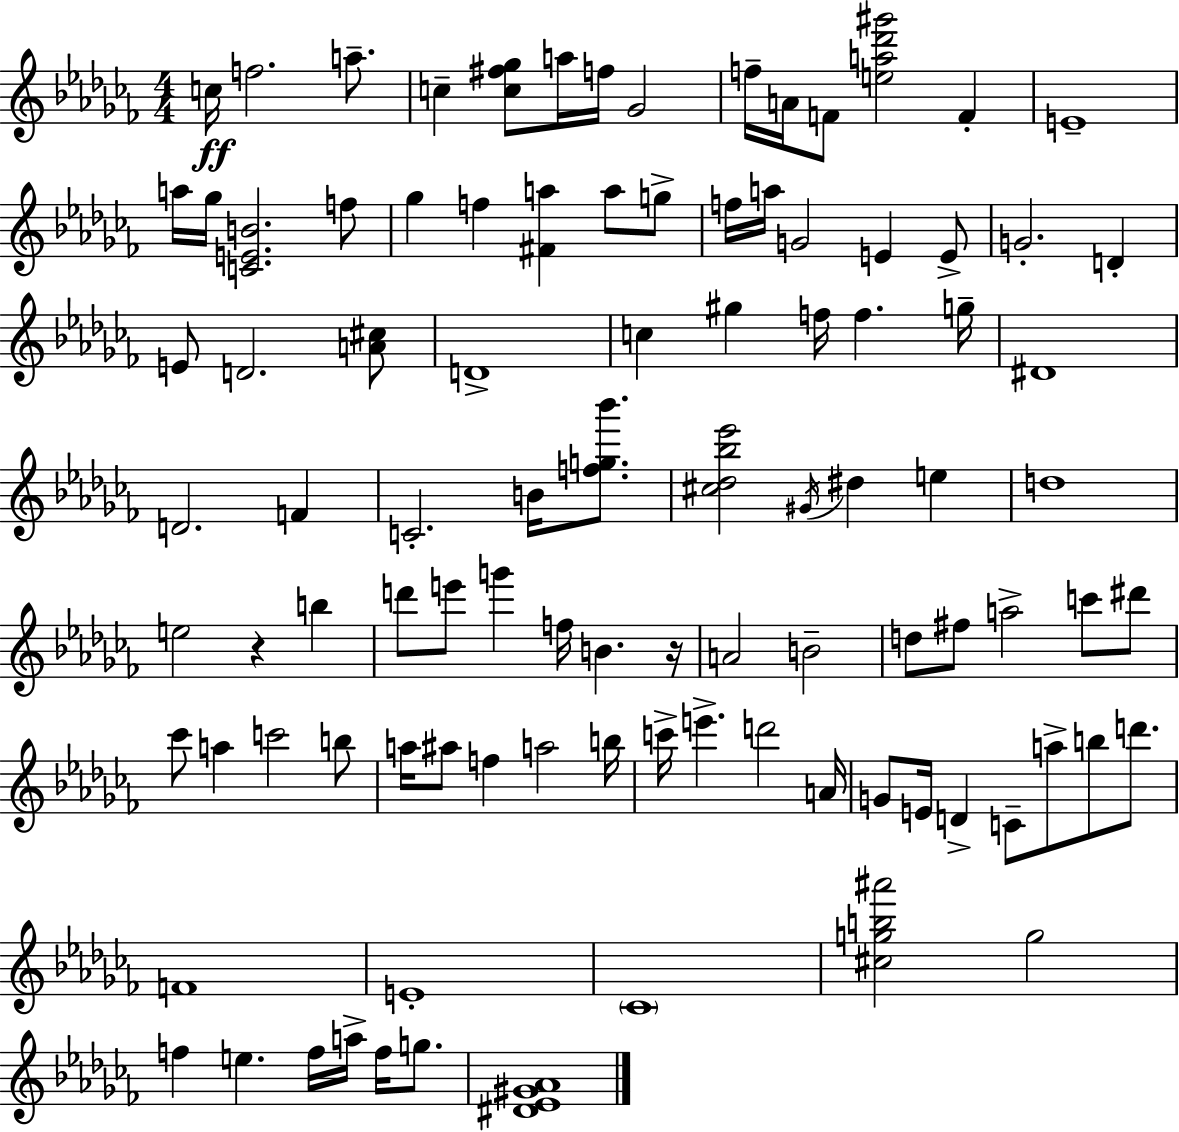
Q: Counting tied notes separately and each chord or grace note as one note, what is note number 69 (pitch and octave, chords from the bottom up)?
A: A5